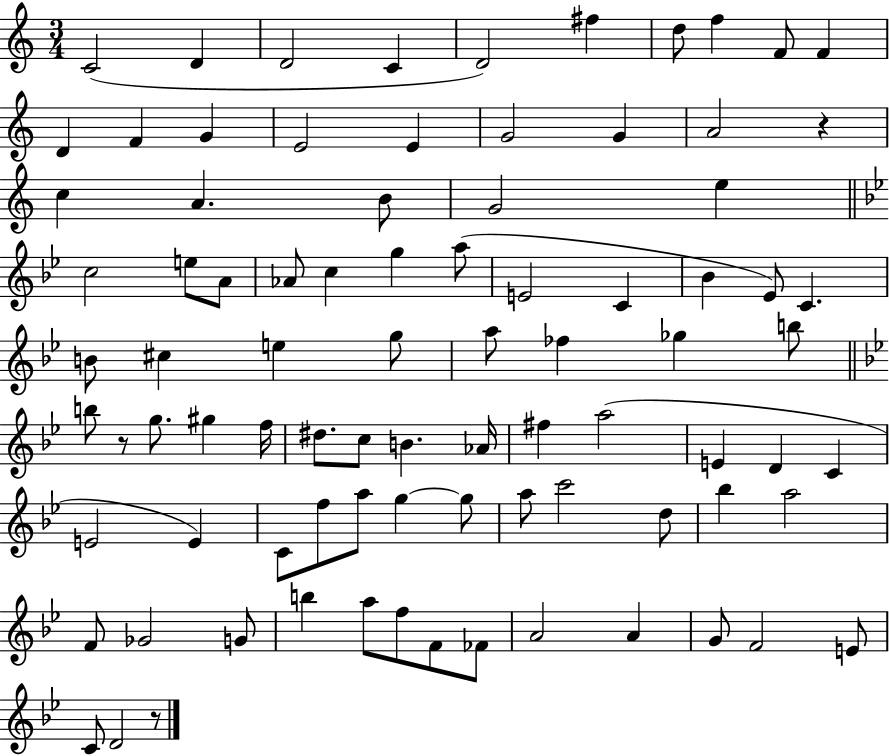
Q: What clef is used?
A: treble